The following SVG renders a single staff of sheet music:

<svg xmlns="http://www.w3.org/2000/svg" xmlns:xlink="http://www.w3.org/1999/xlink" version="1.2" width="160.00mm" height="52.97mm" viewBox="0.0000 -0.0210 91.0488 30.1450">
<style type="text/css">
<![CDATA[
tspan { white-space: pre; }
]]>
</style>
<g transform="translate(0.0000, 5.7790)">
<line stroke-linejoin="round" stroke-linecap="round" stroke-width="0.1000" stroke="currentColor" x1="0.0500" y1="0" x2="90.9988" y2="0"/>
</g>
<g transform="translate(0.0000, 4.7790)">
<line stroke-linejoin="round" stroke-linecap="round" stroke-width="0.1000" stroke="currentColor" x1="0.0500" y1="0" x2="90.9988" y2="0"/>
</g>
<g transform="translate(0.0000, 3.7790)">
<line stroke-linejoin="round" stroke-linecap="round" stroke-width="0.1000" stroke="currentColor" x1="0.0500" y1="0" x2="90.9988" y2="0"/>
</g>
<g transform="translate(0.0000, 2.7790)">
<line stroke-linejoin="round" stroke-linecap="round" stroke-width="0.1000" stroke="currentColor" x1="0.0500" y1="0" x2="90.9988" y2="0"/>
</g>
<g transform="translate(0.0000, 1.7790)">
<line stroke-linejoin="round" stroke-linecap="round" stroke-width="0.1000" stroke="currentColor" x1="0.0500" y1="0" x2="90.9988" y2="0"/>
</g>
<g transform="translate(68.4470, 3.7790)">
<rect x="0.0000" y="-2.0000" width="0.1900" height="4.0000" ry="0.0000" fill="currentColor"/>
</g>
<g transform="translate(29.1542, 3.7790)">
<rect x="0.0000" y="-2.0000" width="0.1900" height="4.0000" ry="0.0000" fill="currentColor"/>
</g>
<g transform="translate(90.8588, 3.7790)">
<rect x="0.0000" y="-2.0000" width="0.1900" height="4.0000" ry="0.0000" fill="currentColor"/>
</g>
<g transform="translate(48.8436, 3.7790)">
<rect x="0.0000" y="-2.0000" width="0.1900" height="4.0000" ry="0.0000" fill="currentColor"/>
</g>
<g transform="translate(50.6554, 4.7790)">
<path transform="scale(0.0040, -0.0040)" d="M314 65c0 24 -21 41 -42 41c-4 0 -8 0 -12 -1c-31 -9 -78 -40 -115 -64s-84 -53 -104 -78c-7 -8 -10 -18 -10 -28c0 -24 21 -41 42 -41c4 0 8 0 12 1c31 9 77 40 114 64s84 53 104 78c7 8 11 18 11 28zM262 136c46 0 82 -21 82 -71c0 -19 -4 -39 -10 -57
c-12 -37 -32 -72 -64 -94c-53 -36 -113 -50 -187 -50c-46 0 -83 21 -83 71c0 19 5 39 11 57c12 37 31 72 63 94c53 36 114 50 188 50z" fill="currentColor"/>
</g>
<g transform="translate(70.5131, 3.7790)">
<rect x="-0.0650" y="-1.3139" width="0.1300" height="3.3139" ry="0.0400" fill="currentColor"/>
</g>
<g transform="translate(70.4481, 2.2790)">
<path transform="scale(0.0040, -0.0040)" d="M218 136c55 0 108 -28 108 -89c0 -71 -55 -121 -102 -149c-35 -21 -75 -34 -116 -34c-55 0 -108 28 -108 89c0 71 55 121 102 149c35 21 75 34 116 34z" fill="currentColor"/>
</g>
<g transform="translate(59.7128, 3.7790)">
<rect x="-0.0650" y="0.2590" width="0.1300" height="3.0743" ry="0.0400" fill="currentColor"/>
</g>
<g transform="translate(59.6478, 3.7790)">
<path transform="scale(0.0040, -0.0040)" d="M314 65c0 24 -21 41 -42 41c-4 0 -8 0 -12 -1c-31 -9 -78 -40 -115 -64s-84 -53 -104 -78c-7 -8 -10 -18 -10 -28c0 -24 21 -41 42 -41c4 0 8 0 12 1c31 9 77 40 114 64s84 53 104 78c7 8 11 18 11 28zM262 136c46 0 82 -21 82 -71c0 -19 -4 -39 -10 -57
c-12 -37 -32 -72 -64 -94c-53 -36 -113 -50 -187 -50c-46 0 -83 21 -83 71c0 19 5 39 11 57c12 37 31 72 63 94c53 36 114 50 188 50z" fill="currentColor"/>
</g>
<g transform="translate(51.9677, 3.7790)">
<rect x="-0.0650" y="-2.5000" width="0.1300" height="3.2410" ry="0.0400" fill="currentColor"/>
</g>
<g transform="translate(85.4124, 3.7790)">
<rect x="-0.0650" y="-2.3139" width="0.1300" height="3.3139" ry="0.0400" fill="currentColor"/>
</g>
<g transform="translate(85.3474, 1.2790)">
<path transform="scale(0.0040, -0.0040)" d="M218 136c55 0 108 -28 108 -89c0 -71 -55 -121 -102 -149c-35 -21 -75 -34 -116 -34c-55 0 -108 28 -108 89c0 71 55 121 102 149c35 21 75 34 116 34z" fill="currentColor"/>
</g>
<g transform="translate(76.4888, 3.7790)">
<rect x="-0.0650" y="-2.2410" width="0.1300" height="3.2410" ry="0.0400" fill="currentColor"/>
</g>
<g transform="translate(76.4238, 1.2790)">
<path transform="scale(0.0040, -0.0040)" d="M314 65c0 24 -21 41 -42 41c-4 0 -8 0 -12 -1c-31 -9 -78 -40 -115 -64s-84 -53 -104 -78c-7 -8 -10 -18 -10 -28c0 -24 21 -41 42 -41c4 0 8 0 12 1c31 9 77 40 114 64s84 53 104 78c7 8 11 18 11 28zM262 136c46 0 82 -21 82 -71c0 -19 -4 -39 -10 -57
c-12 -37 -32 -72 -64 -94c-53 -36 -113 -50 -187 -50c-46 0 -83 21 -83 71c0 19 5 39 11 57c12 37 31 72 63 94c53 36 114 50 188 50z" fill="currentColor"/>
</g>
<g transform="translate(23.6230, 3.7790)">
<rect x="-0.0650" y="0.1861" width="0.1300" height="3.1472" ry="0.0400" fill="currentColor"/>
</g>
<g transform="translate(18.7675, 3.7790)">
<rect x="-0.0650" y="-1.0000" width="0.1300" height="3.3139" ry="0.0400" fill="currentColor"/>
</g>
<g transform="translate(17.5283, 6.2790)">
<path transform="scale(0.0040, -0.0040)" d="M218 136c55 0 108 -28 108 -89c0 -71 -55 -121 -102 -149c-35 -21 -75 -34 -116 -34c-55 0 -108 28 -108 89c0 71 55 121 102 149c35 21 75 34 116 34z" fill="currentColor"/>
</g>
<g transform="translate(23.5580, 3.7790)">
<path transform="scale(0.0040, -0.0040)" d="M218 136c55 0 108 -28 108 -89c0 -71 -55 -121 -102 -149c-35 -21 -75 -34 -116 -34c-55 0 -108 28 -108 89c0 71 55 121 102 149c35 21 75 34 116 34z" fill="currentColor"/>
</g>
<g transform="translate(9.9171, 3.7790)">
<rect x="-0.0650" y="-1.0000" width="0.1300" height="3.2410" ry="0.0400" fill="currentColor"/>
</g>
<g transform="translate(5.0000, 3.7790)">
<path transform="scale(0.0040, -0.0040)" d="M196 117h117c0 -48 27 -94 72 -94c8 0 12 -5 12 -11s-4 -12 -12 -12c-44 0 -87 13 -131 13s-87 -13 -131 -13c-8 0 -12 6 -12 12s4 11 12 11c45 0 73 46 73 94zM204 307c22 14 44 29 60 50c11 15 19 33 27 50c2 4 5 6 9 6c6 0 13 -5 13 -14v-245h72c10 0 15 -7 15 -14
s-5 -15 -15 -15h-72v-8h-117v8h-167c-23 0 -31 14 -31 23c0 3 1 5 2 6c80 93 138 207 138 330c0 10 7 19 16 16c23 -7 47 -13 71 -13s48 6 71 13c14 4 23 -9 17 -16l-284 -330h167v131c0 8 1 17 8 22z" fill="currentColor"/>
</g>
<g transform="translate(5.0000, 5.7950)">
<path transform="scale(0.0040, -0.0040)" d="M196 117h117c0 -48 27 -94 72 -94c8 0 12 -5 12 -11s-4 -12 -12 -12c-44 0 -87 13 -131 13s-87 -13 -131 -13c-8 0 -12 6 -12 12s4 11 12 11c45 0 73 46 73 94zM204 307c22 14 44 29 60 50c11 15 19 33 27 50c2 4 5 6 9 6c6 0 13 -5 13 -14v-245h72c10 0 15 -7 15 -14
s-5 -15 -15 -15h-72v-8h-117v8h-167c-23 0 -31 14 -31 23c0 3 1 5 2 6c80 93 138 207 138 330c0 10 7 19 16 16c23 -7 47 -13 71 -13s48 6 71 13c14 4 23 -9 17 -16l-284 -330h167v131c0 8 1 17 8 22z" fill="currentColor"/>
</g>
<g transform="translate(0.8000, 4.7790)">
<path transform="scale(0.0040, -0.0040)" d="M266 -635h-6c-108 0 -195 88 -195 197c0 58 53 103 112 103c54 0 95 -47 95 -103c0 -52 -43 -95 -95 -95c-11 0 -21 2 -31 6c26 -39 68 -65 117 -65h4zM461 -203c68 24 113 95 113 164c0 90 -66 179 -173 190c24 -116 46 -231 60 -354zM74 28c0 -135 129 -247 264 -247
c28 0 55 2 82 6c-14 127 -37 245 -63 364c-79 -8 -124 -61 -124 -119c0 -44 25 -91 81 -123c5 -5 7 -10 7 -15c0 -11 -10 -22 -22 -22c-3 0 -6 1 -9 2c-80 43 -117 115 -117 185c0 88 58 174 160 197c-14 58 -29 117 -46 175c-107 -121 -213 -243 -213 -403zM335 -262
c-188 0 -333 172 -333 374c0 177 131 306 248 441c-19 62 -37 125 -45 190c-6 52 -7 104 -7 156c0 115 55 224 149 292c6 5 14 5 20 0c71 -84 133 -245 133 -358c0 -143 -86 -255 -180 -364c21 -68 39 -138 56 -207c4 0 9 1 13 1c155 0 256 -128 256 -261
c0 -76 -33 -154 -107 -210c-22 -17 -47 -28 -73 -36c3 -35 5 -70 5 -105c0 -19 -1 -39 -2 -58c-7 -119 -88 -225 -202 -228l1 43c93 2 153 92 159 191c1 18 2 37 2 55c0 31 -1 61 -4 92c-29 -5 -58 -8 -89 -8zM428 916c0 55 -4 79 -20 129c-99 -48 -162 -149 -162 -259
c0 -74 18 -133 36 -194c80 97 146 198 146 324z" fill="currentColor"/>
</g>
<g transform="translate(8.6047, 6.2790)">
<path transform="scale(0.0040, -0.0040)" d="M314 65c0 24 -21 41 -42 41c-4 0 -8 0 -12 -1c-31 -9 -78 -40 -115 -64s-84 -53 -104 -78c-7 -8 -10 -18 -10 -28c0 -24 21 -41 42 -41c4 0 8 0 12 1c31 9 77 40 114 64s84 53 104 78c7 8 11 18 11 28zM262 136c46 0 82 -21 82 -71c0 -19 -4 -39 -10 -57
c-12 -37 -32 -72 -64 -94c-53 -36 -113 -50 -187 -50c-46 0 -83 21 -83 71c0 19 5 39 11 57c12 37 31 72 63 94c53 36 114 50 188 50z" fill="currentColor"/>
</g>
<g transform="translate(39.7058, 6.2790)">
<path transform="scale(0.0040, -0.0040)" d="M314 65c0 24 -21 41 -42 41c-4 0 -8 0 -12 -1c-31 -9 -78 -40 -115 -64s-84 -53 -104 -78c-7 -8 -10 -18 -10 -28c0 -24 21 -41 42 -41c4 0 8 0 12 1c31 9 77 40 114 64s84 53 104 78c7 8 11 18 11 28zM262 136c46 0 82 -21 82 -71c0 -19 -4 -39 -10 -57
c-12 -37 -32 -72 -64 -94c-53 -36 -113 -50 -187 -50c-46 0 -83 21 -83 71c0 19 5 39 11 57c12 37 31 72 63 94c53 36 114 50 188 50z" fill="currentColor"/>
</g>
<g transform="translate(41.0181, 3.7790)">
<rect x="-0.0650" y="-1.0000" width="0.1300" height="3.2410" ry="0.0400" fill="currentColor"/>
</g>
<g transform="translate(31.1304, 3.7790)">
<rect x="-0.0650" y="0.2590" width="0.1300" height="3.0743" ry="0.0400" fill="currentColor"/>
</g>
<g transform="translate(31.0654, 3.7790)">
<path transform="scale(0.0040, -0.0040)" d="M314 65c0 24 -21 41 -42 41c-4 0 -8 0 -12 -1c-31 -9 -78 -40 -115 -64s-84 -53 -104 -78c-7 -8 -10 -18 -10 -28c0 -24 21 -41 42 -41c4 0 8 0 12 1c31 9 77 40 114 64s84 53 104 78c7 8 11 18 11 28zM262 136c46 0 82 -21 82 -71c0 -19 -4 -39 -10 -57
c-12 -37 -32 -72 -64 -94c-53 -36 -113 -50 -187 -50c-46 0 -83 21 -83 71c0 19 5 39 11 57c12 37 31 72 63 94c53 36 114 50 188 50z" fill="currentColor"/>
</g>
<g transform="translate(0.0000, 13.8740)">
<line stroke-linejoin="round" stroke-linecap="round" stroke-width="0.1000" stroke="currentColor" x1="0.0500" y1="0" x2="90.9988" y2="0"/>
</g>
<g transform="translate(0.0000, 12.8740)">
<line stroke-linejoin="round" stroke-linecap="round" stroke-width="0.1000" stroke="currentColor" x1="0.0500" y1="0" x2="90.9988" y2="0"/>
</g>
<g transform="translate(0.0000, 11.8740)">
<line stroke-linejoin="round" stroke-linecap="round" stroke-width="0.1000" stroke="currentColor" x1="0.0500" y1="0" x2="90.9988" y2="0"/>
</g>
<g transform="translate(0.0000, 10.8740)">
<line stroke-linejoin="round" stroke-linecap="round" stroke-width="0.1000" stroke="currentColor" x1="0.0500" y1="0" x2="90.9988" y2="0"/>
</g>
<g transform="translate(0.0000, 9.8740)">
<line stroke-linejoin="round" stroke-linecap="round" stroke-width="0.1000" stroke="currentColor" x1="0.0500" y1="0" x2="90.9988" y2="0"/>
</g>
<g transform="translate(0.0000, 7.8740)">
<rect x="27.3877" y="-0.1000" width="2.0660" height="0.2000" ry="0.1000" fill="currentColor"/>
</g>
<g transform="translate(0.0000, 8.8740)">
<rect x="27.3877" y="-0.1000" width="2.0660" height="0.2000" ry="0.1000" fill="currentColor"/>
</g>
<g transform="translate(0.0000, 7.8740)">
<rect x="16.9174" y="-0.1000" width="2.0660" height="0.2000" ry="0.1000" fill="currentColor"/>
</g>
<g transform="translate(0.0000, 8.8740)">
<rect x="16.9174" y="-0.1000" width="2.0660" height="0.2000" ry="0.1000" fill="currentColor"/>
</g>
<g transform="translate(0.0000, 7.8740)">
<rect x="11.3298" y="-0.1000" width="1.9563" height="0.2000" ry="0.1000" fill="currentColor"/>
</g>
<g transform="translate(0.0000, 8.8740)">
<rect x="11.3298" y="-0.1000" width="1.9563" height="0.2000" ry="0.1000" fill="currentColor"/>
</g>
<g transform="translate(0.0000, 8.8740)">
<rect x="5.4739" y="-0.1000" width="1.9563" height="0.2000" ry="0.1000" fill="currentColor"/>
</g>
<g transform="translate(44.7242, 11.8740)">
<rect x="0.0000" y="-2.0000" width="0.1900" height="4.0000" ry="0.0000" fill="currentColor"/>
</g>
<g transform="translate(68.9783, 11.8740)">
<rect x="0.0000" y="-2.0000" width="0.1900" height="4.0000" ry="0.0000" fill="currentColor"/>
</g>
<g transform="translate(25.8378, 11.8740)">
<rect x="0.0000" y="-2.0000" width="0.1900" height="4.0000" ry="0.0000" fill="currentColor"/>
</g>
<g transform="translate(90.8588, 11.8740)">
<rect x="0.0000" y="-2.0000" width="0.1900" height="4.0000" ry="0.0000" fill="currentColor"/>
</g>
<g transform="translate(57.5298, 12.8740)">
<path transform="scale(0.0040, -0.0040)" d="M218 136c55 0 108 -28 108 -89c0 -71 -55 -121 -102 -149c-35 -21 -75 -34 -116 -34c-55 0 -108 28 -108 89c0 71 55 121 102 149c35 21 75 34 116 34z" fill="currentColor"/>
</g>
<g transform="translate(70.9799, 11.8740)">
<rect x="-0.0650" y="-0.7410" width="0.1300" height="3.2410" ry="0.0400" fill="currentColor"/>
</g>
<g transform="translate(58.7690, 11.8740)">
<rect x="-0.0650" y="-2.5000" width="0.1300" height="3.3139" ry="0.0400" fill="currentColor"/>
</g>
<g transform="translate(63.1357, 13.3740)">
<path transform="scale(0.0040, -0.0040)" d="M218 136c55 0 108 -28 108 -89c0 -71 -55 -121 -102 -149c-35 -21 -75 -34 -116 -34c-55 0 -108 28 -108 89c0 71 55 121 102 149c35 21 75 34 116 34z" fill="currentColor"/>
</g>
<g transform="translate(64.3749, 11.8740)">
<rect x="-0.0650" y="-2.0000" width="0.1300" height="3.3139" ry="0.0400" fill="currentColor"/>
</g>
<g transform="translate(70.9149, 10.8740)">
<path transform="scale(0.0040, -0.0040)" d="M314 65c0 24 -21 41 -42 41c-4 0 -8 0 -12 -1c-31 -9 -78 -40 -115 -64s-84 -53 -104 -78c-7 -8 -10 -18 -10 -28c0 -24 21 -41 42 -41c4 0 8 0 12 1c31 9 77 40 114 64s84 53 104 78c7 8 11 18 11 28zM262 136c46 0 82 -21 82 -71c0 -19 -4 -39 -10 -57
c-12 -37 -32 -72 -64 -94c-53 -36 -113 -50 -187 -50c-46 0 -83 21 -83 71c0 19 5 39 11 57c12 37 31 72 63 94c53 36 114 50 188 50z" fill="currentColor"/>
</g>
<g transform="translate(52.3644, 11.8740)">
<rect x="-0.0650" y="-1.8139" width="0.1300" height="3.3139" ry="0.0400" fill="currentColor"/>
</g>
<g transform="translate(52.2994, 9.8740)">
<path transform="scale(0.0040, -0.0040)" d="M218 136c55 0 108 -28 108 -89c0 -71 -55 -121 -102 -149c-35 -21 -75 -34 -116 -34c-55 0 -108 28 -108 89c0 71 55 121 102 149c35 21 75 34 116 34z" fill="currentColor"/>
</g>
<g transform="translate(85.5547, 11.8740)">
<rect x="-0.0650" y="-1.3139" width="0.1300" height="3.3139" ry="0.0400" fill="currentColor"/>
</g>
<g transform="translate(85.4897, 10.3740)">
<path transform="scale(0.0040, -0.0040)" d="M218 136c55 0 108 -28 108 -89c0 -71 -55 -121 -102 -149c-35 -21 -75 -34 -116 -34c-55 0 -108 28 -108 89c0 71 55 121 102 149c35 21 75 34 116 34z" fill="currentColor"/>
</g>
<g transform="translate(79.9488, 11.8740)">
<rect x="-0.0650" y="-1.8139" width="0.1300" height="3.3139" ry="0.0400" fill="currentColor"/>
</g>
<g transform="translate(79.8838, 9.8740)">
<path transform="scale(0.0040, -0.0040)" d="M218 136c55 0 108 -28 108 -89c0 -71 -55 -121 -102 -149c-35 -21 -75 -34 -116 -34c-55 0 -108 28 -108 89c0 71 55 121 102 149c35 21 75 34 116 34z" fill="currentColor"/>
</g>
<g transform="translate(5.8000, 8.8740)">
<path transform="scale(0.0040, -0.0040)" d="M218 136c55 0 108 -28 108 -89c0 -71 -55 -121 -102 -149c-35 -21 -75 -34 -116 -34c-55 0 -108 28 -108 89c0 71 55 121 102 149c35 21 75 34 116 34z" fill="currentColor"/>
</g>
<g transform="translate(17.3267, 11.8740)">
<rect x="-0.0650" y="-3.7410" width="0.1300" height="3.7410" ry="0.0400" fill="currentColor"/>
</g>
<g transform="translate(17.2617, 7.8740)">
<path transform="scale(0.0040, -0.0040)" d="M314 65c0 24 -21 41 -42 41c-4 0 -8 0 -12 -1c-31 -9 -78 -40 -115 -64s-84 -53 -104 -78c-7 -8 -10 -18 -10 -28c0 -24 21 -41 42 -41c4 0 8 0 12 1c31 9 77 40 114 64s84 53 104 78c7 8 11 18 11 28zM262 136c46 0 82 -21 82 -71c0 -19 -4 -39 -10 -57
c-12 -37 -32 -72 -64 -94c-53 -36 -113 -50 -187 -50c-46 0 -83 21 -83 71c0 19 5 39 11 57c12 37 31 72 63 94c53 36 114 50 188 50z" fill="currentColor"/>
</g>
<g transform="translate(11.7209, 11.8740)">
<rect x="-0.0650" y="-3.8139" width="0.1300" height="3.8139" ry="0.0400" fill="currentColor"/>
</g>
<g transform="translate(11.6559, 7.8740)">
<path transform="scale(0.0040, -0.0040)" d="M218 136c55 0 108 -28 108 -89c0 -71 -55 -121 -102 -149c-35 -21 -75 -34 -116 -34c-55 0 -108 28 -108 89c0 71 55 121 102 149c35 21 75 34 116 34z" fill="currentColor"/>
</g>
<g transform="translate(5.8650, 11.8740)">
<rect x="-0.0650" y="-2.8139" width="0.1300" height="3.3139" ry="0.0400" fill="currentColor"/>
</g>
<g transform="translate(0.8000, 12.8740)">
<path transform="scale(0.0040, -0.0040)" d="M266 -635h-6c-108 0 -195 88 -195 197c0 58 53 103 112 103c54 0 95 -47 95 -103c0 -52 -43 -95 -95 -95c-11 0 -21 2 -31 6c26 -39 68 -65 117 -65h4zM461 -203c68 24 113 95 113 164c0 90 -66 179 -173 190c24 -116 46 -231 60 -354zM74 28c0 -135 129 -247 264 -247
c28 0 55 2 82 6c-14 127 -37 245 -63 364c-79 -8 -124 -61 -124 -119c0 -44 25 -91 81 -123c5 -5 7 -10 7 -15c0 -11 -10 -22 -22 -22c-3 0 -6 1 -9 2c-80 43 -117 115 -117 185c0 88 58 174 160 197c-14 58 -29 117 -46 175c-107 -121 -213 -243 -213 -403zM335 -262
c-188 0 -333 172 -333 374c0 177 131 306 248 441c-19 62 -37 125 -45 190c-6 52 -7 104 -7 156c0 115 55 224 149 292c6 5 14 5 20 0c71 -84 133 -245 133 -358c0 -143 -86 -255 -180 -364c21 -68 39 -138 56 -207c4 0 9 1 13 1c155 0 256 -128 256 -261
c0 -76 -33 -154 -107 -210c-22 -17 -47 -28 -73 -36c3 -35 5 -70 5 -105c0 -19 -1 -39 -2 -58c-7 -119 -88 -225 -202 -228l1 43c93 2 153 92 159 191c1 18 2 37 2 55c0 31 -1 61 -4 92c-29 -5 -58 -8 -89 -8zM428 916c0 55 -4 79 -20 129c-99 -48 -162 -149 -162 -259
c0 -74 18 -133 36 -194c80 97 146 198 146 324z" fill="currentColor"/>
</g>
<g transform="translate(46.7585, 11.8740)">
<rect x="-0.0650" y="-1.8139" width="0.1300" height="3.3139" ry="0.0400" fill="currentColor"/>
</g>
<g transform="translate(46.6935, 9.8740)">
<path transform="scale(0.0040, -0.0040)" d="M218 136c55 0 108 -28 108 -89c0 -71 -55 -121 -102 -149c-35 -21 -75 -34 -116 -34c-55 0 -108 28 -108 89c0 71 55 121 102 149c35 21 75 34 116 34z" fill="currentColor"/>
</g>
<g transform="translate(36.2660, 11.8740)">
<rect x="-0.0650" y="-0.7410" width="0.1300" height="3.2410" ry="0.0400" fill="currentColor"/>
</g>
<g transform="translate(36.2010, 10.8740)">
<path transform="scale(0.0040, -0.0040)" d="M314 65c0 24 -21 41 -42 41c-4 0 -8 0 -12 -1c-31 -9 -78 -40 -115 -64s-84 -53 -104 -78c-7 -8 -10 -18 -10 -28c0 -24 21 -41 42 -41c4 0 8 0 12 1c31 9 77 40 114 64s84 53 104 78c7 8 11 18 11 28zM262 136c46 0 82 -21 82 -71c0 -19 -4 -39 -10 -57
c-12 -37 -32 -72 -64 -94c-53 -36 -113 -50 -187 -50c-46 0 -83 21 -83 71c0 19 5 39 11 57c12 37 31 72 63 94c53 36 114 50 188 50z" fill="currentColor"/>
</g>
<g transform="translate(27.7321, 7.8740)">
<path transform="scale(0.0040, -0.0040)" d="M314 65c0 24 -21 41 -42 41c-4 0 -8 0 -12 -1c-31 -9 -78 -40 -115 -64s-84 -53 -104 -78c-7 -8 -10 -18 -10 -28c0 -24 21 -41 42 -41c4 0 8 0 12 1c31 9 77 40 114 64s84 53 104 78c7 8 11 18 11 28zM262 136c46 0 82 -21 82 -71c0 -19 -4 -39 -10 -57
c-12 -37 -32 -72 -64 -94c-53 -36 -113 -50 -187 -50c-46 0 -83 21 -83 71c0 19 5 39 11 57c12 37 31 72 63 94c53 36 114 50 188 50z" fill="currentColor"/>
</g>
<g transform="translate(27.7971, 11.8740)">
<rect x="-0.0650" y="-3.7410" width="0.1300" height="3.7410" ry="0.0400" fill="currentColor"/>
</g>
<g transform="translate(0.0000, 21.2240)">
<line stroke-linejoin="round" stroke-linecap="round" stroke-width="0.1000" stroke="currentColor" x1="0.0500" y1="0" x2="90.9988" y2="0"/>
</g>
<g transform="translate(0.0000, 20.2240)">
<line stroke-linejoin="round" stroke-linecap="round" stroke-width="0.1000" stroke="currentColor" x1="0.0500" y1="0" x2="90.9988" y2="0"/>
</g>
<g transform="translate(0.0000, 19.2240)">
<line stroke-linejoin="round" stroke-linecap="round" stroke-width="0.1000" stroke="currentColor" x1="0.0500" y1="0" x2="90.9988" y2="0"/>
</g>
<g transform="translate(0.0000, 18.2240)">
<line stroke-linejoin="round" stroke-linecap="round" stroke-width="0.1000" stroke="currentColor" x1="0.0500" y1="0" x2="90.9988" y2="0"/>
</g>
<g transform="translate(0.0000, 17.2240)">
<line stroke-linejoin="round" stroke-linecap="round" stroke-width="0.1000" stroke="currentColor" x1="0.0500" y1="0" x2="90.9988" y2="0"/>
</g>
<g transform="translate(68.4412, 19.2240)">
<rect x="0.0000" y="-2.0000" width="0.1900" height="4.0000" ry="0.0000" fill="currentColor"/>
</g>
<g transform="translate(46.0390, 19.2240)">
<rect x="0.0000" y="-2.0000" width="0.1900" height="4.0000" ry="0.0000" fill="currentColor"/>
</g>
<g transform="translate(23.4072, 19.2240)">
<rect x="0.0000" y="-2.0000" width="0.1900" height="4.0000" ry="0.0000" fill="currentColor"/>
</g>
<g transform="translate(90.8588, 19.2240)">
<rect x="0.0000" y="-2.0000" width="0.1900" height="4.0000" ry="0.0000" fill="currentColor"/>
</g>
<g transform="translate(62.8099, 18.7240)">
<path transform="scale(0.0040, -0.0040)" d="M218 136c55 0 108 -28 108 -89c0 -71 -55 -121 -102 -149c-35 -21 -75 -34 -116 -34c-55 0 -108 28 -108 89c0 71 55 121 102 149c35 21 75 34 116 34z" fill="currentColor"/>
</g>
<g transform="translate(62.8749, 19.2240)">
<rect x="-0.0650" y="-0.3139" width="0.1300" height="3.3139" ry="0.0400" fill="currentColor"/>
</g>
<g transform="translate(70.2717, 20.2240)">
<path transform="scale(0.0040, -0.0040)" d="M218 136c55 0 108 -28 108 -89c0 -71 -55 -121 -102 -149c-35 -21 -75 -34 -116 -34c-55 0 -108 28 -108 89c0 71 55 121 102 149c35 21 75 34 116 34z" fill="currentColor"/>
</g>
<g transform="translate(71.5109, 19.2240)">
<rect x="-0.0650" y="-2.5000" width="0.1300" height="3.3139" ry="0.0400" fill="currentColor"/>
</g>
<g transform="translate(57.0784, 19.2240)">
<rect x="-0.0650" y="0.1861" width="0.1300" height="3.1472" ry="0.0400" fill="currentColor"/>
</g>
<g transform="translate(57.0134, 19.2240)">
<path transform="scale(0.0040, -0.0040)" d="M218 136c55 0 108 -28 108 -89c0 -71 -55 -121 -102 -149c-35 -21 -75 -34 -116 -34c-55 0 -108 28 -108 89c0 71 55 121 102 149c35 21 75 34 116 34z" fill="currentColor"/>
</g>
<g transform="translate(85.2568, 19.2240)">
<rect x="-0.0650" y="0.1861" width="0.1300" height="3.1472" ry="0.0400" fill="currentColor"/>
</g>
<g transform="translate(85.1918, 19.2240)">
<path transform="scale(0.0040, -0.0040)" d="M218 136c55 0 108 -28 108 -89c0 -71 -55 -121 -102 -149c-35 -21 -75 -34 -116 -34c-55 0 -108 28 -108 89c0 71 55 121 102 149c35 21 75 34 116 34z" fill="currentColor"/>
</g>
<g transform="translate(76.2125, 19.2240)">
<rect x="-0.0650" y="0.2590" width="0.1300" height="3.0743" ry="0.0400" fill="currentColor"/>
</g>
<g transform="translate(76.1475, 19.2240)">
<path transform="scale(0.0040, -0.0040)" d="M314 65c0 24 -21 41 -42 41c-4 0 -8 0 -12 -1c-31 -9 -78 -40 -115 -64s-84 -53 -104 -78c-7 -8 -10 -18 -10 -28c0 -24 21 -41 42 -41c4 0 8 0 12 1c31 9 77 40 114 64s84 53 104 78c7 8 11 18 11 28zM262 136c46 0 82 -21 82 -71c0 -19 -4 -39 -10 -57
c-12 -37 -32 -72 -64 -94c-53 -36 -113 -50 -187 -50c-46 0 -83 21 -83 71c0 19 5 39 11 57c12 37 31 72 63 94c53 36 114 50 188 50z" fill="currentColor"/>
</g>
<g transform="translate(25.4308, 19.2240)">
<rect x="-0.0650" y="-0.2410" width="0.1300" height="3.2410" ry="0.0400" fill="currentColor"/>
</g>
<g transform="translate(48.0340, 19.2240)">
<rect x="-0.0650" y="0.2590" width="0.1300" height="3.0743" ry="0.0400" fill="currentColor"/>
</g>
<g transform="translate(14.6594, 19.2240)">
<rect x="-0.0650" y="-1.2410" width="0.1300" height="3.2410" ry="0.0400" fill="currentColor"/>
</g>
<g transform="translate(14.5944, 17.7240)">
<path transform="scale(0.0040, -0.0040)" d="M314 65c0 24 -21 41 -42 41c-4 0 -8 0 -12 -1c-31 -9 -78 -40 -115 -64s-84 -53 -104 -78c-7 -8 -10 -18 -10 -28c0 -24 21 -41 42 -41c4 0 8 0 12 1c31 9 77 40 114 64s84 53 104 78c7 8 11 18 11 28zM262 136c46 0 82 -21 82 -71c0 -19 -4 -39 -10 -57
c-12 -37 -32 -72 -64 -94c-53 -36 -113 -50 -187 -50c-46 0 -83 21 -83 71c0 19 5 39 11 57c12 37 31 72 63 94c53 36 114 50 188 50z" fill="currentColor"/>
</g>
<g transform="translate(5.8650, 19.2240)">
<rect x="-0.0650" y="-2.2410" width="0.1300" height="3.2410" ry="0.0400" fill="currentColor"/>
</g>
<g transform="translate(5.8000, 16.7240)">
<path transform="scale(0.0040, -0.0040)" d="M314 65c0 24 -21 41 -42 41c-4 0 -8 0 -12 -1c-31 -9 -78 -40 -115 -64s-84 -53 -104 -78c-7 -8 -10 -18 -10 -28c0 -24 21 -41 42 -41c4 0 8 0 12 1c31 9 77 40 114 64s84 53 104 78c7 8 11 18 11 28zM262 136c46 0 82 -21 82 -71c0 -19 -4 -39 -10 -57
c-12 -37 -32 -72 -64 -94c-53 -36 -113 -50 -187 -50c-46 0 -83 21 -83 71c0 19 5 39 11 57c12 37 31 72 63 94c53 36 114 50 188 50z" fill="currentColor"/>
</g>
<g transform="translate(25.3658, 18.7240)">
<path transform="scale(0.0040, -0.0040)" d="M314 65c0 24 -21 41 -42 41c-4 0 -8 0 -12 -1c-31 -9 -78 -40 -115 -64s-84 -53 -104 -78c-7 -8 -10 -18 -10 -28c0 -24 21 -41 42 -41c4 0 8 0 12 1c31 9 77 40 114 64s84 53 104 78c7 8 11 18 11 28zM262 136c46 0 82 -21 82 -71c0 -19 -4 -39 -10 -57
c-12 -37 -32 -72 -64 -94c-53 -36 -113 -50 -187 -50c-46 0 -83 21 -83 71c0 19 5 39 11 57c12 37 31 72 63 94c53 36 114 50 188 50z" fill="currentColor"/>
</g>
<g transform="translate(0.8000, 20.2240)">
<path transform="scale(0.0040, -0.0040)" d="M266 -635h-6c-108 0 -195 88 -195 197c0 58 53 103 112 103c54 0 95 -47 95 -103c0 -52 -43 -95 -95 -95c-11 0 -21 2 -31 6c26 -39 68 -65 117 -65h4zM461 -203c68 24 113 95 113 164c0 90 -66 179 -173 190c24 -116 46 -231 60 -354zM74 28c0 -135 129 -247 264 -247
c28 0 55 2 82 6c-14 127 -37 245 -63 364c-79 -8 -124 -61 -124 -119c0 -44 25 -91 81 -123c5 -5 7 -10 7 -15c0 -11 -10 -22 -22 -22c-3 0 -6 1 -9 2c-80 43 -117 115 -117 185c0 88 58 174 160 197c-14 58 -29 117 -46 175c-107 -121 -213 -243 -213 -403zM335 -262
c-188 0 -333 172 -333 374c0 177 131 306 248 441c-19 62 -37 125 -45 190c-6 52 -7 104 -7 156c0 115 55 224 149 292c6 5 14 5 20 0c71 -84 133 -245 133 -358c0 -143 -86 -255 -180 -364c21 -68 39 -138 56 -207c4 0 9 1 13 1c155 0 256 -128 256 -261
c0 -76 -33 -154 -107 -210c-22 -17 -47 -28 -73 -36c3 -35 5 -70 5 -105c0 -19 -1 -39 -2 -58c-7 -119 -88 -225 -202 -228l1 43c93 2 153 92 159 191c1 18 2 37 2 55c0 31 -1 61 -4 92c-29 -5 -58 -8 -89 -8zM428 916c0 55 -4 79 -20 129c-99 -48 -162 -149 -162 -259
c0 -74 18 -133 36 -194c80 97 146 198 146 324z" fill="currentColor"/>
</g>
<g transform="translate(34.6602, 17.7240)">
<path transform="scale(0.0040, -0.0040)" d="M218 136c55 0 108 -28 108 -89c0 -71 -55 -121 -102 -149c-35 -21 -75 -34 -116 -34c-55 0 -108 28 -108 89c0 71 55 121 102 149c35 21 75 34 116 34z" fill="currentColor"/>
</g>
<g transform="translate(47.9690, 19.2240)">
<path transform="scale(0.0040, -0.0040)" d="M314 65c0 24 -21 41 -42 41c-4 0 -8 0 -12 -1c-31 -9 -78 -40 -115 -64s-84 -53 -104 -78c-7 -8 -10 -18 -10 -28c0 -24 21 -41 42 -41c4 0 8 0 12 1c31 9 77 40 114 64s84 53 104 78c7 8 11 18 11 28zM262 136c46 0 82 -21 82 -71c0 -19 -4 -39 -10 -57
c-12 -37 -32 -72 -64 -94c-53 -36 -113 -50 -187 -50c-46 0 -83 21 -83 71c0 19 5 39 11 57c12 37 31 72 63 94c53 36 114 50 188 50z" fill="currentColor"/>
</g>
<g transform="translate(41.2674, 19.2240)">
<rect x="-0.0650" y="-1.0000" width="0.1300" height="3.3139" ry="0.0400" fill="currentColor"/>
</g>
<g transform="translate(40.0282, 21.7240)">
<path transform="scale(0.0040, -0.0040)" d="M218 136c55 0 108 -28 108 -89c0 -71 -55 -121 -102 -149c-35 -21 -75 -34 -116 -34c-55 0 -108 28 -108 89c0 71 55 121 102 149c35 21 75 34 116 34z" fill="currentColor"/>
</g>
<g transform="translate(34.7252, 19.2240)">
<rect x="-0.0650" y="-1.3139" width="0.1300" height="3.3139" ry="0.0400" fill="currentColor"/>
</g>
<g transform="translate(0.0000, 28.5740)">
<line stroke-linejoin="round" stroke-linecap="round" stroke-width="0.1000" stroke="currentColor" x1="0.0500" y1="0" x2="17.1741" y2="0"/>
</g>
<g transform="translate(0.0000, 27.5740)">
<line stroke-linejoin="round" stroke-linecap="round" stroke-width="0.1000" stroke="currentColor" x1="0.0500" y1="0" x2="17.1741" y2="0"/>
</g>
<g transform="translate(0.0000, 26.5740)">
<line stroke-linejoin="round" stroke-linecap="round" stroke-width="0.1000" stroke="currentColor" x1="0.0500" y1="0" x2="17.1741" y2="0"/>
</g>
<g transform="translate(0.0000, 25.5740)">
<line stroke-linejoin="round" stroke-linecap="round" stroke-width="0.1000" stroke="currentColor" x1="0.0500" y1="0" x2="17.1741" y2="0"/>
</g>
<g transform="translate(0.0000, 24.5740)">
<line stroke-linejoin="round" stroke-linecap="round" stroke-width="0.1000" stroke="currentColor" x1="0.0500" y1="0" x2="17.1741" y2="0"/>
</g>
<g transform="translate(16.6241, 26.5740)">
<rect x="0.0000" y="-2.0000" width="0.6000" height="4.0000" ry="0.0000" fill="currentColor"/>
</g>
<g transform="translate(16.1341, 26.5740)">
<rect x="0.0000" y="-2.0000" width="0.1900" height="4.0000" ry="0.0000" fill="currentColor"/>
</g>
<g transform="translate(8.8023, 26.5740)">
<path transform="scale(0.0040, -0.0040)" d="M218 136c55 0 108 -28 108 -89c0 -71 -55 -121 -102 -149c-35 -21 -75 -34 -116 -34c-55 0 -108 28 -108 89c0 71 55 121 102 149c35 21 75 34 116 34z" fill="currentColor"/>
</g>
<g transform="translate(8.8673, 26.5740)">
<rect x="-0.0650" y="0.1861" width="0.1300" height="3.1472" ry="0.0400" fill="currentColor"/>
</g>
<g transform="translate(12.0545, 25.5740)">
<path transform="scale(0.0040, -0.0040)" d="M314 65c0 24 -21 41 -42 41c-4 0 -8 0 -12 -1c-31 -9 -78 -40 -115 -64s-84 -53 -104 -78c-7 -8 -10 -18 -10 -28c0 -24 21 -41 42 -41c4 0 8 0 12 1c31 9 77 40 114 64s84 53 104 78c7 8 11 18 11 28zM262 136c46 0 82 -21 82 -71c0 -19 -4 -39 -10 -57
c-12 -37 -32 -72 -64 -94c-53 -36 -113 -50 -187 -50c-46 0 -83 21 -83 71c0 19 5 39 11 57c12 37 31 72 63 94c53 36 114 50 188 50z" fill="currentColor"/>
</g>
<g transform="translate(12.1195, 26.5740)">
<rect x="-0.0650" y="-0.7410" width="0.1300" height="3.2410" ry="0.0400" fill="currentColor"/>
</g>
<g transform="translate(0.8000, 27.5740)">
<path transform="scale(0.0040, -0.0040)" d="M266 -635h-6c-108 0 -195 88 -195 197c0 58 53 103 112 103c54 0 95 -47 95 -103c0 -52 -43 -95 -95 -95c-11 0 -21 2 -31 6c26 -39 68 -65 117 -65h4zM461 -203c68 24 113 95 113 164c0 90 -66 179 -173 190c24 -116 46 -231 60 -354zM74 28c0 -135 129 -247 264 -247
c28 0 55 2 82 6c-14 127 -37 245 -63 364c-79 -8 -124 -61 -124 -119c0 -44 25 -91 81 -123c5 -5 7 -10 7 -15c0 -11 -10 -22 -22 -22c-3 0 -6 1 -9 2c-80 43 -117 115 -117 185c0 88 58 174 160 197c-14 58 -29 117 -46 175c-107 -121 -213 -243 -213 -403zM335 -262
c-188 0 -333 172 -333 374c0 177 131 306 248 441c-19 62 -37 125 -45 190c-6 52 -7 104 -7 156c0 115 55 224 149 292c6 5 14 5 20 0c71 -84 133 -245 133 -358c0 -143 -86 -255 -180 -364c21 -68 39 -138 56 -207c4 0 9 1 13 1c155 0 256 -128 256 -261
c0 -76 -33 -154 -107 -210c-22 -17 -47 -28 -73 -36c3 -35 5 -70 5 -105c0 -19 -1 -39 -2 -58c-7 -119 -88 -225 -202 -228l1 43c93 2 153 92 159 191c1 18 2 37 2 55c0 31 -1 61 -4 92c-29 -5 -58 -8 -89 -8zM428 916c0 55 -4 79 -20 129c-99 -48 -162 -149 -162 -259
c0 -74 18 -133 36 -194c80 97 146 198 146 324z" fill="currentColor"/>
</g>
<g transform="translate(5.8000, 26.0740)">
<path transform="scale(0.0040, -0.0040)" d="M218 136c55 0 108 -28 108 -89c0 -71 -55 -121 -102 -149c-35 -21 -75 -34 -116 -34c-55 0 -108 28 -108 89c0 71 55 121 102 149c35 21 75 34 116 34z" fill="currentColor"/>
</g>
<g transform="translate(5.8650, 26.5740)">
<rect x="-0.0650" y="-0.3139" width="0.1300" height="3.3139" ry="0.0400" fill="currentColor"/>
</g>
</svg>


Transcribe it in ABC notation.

X:1
T:
M:4/4
L:1/8
K:C
D4 D2 B2 | B4 D4 | G4 B4 | e2 g4 g2 |
a2 c'2 c'4 | c'4 d4 | f2 f2 G2 F2 | d4 f2 e2 |
g4 e4 | c4 e2 D2 | B4 B2 c2 | G2 B4 B2 |
c2 B2 d4 |]